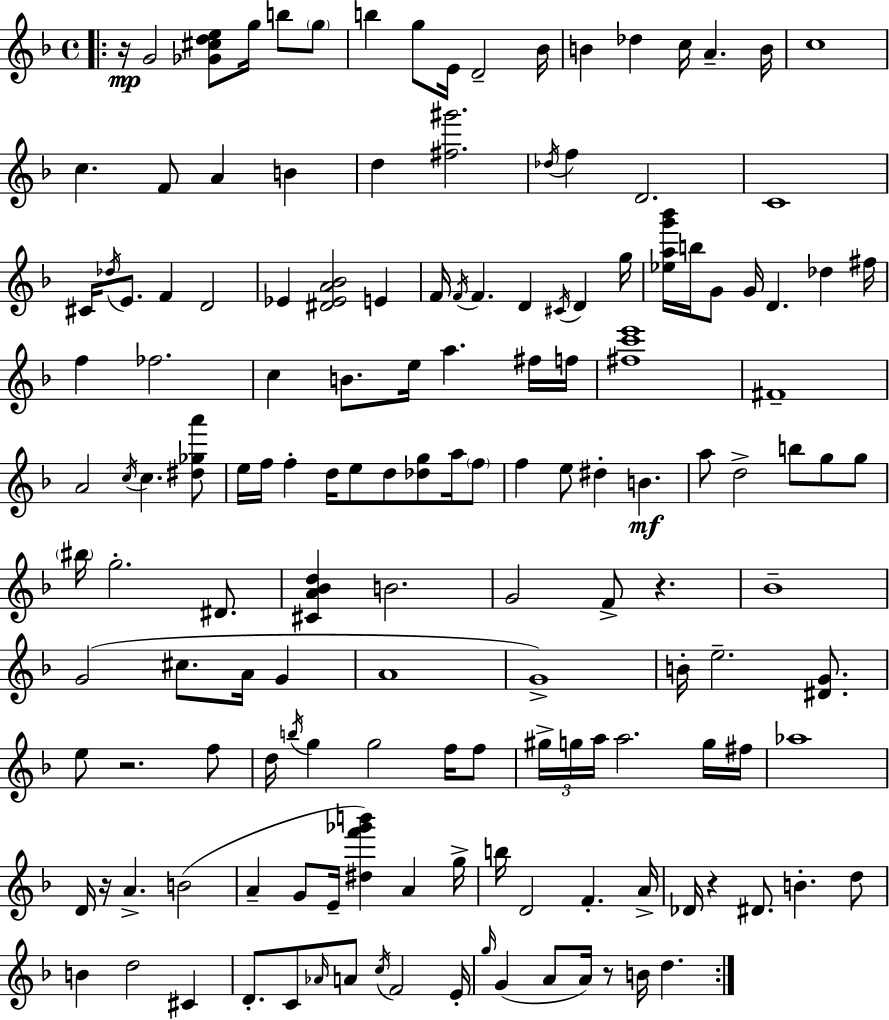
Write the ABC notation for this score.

X:1
T:
M:C
L:1/8
K:F
|: !mp!z/2 G4 [_G^cde] =g/2 =b =g | =b2 g E/2 !tenuto!D4 _B/2 | =B2 _d2 c/2 !tenuto!A3 =B/2 | c8 |
c3 F A2 =B2 | d2 [^f^g']6 | {/_d/2} f2 =D6 | C8 |
^C/2 {/_d/2} E3/2 F2 =D4 | _E2 [^D_EAB]4 =E2 | F/2 {/F/2} F3 D2 {/^C/2} D2 g/2 | [_eag'b']/2 =b/2 G G/2 D3 _d2 ^f/2 |
f2 _f6 | c2 =B3/2 e/2 a3 ^f/2 =f/2 | [^fc'e']8 | !tenuto!^F8 |
A4 {/c/2} c3 [^d_ga'] | e/2 f/2 .f2 d/2 e d [_dg] a/2 f | f2 e .^d2 !mf!=B3 | a !accent!d4 =b g g |
^b/2 .g6 ^D3/2 | [^CABd]2 =B6 | G4 !accent!F z3 | !tenuto!B8 |
(G4 ^c3/2 A/2 G2 | A8 | !accent!G8) | .=B/2 !tenuto!e6 [^DG]3/2 |
e z6 f | d/2 {/=b/2} g2 g4 f/2 f | (3!accent!^g/2 =g/2 a/2 a6 =g/2 ^f/2 | _a8 |
D/2 z/2 !accent!A3 (=B4 | !tenuto!A2 G !tenuto!E/2 [^df'_g'=b']2) A2 !accent!=g/2 | =b/2 D4 .F3 !accent!A/2 | _D/2 z2 ^D3/2 .=B3 =d |
=B2 d4 ^C2 | .D3/2 C {_A/2} =A {/c/2} F4 .E/2 | {g/2} (G2 A A/2) z =B/2 d3 :|